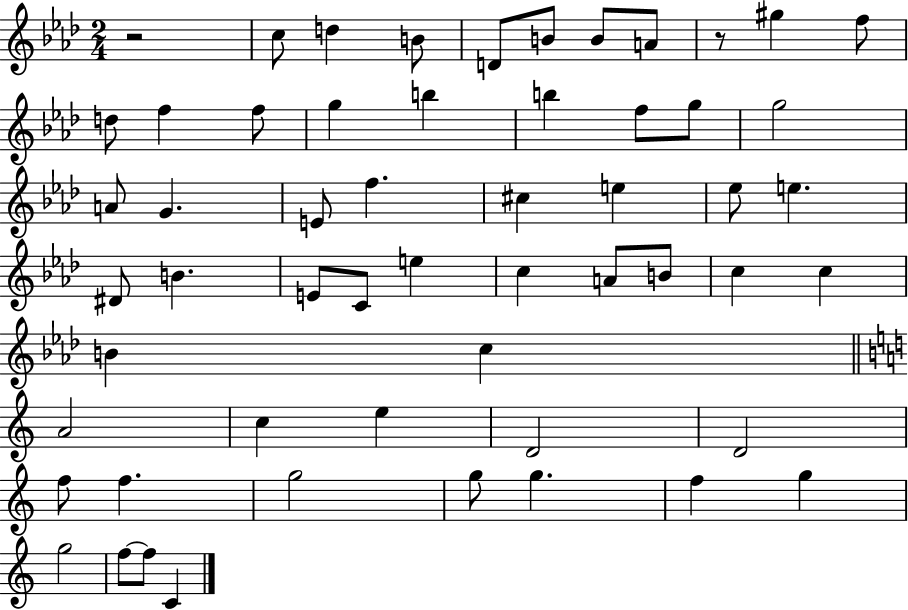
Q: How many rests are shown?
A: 2